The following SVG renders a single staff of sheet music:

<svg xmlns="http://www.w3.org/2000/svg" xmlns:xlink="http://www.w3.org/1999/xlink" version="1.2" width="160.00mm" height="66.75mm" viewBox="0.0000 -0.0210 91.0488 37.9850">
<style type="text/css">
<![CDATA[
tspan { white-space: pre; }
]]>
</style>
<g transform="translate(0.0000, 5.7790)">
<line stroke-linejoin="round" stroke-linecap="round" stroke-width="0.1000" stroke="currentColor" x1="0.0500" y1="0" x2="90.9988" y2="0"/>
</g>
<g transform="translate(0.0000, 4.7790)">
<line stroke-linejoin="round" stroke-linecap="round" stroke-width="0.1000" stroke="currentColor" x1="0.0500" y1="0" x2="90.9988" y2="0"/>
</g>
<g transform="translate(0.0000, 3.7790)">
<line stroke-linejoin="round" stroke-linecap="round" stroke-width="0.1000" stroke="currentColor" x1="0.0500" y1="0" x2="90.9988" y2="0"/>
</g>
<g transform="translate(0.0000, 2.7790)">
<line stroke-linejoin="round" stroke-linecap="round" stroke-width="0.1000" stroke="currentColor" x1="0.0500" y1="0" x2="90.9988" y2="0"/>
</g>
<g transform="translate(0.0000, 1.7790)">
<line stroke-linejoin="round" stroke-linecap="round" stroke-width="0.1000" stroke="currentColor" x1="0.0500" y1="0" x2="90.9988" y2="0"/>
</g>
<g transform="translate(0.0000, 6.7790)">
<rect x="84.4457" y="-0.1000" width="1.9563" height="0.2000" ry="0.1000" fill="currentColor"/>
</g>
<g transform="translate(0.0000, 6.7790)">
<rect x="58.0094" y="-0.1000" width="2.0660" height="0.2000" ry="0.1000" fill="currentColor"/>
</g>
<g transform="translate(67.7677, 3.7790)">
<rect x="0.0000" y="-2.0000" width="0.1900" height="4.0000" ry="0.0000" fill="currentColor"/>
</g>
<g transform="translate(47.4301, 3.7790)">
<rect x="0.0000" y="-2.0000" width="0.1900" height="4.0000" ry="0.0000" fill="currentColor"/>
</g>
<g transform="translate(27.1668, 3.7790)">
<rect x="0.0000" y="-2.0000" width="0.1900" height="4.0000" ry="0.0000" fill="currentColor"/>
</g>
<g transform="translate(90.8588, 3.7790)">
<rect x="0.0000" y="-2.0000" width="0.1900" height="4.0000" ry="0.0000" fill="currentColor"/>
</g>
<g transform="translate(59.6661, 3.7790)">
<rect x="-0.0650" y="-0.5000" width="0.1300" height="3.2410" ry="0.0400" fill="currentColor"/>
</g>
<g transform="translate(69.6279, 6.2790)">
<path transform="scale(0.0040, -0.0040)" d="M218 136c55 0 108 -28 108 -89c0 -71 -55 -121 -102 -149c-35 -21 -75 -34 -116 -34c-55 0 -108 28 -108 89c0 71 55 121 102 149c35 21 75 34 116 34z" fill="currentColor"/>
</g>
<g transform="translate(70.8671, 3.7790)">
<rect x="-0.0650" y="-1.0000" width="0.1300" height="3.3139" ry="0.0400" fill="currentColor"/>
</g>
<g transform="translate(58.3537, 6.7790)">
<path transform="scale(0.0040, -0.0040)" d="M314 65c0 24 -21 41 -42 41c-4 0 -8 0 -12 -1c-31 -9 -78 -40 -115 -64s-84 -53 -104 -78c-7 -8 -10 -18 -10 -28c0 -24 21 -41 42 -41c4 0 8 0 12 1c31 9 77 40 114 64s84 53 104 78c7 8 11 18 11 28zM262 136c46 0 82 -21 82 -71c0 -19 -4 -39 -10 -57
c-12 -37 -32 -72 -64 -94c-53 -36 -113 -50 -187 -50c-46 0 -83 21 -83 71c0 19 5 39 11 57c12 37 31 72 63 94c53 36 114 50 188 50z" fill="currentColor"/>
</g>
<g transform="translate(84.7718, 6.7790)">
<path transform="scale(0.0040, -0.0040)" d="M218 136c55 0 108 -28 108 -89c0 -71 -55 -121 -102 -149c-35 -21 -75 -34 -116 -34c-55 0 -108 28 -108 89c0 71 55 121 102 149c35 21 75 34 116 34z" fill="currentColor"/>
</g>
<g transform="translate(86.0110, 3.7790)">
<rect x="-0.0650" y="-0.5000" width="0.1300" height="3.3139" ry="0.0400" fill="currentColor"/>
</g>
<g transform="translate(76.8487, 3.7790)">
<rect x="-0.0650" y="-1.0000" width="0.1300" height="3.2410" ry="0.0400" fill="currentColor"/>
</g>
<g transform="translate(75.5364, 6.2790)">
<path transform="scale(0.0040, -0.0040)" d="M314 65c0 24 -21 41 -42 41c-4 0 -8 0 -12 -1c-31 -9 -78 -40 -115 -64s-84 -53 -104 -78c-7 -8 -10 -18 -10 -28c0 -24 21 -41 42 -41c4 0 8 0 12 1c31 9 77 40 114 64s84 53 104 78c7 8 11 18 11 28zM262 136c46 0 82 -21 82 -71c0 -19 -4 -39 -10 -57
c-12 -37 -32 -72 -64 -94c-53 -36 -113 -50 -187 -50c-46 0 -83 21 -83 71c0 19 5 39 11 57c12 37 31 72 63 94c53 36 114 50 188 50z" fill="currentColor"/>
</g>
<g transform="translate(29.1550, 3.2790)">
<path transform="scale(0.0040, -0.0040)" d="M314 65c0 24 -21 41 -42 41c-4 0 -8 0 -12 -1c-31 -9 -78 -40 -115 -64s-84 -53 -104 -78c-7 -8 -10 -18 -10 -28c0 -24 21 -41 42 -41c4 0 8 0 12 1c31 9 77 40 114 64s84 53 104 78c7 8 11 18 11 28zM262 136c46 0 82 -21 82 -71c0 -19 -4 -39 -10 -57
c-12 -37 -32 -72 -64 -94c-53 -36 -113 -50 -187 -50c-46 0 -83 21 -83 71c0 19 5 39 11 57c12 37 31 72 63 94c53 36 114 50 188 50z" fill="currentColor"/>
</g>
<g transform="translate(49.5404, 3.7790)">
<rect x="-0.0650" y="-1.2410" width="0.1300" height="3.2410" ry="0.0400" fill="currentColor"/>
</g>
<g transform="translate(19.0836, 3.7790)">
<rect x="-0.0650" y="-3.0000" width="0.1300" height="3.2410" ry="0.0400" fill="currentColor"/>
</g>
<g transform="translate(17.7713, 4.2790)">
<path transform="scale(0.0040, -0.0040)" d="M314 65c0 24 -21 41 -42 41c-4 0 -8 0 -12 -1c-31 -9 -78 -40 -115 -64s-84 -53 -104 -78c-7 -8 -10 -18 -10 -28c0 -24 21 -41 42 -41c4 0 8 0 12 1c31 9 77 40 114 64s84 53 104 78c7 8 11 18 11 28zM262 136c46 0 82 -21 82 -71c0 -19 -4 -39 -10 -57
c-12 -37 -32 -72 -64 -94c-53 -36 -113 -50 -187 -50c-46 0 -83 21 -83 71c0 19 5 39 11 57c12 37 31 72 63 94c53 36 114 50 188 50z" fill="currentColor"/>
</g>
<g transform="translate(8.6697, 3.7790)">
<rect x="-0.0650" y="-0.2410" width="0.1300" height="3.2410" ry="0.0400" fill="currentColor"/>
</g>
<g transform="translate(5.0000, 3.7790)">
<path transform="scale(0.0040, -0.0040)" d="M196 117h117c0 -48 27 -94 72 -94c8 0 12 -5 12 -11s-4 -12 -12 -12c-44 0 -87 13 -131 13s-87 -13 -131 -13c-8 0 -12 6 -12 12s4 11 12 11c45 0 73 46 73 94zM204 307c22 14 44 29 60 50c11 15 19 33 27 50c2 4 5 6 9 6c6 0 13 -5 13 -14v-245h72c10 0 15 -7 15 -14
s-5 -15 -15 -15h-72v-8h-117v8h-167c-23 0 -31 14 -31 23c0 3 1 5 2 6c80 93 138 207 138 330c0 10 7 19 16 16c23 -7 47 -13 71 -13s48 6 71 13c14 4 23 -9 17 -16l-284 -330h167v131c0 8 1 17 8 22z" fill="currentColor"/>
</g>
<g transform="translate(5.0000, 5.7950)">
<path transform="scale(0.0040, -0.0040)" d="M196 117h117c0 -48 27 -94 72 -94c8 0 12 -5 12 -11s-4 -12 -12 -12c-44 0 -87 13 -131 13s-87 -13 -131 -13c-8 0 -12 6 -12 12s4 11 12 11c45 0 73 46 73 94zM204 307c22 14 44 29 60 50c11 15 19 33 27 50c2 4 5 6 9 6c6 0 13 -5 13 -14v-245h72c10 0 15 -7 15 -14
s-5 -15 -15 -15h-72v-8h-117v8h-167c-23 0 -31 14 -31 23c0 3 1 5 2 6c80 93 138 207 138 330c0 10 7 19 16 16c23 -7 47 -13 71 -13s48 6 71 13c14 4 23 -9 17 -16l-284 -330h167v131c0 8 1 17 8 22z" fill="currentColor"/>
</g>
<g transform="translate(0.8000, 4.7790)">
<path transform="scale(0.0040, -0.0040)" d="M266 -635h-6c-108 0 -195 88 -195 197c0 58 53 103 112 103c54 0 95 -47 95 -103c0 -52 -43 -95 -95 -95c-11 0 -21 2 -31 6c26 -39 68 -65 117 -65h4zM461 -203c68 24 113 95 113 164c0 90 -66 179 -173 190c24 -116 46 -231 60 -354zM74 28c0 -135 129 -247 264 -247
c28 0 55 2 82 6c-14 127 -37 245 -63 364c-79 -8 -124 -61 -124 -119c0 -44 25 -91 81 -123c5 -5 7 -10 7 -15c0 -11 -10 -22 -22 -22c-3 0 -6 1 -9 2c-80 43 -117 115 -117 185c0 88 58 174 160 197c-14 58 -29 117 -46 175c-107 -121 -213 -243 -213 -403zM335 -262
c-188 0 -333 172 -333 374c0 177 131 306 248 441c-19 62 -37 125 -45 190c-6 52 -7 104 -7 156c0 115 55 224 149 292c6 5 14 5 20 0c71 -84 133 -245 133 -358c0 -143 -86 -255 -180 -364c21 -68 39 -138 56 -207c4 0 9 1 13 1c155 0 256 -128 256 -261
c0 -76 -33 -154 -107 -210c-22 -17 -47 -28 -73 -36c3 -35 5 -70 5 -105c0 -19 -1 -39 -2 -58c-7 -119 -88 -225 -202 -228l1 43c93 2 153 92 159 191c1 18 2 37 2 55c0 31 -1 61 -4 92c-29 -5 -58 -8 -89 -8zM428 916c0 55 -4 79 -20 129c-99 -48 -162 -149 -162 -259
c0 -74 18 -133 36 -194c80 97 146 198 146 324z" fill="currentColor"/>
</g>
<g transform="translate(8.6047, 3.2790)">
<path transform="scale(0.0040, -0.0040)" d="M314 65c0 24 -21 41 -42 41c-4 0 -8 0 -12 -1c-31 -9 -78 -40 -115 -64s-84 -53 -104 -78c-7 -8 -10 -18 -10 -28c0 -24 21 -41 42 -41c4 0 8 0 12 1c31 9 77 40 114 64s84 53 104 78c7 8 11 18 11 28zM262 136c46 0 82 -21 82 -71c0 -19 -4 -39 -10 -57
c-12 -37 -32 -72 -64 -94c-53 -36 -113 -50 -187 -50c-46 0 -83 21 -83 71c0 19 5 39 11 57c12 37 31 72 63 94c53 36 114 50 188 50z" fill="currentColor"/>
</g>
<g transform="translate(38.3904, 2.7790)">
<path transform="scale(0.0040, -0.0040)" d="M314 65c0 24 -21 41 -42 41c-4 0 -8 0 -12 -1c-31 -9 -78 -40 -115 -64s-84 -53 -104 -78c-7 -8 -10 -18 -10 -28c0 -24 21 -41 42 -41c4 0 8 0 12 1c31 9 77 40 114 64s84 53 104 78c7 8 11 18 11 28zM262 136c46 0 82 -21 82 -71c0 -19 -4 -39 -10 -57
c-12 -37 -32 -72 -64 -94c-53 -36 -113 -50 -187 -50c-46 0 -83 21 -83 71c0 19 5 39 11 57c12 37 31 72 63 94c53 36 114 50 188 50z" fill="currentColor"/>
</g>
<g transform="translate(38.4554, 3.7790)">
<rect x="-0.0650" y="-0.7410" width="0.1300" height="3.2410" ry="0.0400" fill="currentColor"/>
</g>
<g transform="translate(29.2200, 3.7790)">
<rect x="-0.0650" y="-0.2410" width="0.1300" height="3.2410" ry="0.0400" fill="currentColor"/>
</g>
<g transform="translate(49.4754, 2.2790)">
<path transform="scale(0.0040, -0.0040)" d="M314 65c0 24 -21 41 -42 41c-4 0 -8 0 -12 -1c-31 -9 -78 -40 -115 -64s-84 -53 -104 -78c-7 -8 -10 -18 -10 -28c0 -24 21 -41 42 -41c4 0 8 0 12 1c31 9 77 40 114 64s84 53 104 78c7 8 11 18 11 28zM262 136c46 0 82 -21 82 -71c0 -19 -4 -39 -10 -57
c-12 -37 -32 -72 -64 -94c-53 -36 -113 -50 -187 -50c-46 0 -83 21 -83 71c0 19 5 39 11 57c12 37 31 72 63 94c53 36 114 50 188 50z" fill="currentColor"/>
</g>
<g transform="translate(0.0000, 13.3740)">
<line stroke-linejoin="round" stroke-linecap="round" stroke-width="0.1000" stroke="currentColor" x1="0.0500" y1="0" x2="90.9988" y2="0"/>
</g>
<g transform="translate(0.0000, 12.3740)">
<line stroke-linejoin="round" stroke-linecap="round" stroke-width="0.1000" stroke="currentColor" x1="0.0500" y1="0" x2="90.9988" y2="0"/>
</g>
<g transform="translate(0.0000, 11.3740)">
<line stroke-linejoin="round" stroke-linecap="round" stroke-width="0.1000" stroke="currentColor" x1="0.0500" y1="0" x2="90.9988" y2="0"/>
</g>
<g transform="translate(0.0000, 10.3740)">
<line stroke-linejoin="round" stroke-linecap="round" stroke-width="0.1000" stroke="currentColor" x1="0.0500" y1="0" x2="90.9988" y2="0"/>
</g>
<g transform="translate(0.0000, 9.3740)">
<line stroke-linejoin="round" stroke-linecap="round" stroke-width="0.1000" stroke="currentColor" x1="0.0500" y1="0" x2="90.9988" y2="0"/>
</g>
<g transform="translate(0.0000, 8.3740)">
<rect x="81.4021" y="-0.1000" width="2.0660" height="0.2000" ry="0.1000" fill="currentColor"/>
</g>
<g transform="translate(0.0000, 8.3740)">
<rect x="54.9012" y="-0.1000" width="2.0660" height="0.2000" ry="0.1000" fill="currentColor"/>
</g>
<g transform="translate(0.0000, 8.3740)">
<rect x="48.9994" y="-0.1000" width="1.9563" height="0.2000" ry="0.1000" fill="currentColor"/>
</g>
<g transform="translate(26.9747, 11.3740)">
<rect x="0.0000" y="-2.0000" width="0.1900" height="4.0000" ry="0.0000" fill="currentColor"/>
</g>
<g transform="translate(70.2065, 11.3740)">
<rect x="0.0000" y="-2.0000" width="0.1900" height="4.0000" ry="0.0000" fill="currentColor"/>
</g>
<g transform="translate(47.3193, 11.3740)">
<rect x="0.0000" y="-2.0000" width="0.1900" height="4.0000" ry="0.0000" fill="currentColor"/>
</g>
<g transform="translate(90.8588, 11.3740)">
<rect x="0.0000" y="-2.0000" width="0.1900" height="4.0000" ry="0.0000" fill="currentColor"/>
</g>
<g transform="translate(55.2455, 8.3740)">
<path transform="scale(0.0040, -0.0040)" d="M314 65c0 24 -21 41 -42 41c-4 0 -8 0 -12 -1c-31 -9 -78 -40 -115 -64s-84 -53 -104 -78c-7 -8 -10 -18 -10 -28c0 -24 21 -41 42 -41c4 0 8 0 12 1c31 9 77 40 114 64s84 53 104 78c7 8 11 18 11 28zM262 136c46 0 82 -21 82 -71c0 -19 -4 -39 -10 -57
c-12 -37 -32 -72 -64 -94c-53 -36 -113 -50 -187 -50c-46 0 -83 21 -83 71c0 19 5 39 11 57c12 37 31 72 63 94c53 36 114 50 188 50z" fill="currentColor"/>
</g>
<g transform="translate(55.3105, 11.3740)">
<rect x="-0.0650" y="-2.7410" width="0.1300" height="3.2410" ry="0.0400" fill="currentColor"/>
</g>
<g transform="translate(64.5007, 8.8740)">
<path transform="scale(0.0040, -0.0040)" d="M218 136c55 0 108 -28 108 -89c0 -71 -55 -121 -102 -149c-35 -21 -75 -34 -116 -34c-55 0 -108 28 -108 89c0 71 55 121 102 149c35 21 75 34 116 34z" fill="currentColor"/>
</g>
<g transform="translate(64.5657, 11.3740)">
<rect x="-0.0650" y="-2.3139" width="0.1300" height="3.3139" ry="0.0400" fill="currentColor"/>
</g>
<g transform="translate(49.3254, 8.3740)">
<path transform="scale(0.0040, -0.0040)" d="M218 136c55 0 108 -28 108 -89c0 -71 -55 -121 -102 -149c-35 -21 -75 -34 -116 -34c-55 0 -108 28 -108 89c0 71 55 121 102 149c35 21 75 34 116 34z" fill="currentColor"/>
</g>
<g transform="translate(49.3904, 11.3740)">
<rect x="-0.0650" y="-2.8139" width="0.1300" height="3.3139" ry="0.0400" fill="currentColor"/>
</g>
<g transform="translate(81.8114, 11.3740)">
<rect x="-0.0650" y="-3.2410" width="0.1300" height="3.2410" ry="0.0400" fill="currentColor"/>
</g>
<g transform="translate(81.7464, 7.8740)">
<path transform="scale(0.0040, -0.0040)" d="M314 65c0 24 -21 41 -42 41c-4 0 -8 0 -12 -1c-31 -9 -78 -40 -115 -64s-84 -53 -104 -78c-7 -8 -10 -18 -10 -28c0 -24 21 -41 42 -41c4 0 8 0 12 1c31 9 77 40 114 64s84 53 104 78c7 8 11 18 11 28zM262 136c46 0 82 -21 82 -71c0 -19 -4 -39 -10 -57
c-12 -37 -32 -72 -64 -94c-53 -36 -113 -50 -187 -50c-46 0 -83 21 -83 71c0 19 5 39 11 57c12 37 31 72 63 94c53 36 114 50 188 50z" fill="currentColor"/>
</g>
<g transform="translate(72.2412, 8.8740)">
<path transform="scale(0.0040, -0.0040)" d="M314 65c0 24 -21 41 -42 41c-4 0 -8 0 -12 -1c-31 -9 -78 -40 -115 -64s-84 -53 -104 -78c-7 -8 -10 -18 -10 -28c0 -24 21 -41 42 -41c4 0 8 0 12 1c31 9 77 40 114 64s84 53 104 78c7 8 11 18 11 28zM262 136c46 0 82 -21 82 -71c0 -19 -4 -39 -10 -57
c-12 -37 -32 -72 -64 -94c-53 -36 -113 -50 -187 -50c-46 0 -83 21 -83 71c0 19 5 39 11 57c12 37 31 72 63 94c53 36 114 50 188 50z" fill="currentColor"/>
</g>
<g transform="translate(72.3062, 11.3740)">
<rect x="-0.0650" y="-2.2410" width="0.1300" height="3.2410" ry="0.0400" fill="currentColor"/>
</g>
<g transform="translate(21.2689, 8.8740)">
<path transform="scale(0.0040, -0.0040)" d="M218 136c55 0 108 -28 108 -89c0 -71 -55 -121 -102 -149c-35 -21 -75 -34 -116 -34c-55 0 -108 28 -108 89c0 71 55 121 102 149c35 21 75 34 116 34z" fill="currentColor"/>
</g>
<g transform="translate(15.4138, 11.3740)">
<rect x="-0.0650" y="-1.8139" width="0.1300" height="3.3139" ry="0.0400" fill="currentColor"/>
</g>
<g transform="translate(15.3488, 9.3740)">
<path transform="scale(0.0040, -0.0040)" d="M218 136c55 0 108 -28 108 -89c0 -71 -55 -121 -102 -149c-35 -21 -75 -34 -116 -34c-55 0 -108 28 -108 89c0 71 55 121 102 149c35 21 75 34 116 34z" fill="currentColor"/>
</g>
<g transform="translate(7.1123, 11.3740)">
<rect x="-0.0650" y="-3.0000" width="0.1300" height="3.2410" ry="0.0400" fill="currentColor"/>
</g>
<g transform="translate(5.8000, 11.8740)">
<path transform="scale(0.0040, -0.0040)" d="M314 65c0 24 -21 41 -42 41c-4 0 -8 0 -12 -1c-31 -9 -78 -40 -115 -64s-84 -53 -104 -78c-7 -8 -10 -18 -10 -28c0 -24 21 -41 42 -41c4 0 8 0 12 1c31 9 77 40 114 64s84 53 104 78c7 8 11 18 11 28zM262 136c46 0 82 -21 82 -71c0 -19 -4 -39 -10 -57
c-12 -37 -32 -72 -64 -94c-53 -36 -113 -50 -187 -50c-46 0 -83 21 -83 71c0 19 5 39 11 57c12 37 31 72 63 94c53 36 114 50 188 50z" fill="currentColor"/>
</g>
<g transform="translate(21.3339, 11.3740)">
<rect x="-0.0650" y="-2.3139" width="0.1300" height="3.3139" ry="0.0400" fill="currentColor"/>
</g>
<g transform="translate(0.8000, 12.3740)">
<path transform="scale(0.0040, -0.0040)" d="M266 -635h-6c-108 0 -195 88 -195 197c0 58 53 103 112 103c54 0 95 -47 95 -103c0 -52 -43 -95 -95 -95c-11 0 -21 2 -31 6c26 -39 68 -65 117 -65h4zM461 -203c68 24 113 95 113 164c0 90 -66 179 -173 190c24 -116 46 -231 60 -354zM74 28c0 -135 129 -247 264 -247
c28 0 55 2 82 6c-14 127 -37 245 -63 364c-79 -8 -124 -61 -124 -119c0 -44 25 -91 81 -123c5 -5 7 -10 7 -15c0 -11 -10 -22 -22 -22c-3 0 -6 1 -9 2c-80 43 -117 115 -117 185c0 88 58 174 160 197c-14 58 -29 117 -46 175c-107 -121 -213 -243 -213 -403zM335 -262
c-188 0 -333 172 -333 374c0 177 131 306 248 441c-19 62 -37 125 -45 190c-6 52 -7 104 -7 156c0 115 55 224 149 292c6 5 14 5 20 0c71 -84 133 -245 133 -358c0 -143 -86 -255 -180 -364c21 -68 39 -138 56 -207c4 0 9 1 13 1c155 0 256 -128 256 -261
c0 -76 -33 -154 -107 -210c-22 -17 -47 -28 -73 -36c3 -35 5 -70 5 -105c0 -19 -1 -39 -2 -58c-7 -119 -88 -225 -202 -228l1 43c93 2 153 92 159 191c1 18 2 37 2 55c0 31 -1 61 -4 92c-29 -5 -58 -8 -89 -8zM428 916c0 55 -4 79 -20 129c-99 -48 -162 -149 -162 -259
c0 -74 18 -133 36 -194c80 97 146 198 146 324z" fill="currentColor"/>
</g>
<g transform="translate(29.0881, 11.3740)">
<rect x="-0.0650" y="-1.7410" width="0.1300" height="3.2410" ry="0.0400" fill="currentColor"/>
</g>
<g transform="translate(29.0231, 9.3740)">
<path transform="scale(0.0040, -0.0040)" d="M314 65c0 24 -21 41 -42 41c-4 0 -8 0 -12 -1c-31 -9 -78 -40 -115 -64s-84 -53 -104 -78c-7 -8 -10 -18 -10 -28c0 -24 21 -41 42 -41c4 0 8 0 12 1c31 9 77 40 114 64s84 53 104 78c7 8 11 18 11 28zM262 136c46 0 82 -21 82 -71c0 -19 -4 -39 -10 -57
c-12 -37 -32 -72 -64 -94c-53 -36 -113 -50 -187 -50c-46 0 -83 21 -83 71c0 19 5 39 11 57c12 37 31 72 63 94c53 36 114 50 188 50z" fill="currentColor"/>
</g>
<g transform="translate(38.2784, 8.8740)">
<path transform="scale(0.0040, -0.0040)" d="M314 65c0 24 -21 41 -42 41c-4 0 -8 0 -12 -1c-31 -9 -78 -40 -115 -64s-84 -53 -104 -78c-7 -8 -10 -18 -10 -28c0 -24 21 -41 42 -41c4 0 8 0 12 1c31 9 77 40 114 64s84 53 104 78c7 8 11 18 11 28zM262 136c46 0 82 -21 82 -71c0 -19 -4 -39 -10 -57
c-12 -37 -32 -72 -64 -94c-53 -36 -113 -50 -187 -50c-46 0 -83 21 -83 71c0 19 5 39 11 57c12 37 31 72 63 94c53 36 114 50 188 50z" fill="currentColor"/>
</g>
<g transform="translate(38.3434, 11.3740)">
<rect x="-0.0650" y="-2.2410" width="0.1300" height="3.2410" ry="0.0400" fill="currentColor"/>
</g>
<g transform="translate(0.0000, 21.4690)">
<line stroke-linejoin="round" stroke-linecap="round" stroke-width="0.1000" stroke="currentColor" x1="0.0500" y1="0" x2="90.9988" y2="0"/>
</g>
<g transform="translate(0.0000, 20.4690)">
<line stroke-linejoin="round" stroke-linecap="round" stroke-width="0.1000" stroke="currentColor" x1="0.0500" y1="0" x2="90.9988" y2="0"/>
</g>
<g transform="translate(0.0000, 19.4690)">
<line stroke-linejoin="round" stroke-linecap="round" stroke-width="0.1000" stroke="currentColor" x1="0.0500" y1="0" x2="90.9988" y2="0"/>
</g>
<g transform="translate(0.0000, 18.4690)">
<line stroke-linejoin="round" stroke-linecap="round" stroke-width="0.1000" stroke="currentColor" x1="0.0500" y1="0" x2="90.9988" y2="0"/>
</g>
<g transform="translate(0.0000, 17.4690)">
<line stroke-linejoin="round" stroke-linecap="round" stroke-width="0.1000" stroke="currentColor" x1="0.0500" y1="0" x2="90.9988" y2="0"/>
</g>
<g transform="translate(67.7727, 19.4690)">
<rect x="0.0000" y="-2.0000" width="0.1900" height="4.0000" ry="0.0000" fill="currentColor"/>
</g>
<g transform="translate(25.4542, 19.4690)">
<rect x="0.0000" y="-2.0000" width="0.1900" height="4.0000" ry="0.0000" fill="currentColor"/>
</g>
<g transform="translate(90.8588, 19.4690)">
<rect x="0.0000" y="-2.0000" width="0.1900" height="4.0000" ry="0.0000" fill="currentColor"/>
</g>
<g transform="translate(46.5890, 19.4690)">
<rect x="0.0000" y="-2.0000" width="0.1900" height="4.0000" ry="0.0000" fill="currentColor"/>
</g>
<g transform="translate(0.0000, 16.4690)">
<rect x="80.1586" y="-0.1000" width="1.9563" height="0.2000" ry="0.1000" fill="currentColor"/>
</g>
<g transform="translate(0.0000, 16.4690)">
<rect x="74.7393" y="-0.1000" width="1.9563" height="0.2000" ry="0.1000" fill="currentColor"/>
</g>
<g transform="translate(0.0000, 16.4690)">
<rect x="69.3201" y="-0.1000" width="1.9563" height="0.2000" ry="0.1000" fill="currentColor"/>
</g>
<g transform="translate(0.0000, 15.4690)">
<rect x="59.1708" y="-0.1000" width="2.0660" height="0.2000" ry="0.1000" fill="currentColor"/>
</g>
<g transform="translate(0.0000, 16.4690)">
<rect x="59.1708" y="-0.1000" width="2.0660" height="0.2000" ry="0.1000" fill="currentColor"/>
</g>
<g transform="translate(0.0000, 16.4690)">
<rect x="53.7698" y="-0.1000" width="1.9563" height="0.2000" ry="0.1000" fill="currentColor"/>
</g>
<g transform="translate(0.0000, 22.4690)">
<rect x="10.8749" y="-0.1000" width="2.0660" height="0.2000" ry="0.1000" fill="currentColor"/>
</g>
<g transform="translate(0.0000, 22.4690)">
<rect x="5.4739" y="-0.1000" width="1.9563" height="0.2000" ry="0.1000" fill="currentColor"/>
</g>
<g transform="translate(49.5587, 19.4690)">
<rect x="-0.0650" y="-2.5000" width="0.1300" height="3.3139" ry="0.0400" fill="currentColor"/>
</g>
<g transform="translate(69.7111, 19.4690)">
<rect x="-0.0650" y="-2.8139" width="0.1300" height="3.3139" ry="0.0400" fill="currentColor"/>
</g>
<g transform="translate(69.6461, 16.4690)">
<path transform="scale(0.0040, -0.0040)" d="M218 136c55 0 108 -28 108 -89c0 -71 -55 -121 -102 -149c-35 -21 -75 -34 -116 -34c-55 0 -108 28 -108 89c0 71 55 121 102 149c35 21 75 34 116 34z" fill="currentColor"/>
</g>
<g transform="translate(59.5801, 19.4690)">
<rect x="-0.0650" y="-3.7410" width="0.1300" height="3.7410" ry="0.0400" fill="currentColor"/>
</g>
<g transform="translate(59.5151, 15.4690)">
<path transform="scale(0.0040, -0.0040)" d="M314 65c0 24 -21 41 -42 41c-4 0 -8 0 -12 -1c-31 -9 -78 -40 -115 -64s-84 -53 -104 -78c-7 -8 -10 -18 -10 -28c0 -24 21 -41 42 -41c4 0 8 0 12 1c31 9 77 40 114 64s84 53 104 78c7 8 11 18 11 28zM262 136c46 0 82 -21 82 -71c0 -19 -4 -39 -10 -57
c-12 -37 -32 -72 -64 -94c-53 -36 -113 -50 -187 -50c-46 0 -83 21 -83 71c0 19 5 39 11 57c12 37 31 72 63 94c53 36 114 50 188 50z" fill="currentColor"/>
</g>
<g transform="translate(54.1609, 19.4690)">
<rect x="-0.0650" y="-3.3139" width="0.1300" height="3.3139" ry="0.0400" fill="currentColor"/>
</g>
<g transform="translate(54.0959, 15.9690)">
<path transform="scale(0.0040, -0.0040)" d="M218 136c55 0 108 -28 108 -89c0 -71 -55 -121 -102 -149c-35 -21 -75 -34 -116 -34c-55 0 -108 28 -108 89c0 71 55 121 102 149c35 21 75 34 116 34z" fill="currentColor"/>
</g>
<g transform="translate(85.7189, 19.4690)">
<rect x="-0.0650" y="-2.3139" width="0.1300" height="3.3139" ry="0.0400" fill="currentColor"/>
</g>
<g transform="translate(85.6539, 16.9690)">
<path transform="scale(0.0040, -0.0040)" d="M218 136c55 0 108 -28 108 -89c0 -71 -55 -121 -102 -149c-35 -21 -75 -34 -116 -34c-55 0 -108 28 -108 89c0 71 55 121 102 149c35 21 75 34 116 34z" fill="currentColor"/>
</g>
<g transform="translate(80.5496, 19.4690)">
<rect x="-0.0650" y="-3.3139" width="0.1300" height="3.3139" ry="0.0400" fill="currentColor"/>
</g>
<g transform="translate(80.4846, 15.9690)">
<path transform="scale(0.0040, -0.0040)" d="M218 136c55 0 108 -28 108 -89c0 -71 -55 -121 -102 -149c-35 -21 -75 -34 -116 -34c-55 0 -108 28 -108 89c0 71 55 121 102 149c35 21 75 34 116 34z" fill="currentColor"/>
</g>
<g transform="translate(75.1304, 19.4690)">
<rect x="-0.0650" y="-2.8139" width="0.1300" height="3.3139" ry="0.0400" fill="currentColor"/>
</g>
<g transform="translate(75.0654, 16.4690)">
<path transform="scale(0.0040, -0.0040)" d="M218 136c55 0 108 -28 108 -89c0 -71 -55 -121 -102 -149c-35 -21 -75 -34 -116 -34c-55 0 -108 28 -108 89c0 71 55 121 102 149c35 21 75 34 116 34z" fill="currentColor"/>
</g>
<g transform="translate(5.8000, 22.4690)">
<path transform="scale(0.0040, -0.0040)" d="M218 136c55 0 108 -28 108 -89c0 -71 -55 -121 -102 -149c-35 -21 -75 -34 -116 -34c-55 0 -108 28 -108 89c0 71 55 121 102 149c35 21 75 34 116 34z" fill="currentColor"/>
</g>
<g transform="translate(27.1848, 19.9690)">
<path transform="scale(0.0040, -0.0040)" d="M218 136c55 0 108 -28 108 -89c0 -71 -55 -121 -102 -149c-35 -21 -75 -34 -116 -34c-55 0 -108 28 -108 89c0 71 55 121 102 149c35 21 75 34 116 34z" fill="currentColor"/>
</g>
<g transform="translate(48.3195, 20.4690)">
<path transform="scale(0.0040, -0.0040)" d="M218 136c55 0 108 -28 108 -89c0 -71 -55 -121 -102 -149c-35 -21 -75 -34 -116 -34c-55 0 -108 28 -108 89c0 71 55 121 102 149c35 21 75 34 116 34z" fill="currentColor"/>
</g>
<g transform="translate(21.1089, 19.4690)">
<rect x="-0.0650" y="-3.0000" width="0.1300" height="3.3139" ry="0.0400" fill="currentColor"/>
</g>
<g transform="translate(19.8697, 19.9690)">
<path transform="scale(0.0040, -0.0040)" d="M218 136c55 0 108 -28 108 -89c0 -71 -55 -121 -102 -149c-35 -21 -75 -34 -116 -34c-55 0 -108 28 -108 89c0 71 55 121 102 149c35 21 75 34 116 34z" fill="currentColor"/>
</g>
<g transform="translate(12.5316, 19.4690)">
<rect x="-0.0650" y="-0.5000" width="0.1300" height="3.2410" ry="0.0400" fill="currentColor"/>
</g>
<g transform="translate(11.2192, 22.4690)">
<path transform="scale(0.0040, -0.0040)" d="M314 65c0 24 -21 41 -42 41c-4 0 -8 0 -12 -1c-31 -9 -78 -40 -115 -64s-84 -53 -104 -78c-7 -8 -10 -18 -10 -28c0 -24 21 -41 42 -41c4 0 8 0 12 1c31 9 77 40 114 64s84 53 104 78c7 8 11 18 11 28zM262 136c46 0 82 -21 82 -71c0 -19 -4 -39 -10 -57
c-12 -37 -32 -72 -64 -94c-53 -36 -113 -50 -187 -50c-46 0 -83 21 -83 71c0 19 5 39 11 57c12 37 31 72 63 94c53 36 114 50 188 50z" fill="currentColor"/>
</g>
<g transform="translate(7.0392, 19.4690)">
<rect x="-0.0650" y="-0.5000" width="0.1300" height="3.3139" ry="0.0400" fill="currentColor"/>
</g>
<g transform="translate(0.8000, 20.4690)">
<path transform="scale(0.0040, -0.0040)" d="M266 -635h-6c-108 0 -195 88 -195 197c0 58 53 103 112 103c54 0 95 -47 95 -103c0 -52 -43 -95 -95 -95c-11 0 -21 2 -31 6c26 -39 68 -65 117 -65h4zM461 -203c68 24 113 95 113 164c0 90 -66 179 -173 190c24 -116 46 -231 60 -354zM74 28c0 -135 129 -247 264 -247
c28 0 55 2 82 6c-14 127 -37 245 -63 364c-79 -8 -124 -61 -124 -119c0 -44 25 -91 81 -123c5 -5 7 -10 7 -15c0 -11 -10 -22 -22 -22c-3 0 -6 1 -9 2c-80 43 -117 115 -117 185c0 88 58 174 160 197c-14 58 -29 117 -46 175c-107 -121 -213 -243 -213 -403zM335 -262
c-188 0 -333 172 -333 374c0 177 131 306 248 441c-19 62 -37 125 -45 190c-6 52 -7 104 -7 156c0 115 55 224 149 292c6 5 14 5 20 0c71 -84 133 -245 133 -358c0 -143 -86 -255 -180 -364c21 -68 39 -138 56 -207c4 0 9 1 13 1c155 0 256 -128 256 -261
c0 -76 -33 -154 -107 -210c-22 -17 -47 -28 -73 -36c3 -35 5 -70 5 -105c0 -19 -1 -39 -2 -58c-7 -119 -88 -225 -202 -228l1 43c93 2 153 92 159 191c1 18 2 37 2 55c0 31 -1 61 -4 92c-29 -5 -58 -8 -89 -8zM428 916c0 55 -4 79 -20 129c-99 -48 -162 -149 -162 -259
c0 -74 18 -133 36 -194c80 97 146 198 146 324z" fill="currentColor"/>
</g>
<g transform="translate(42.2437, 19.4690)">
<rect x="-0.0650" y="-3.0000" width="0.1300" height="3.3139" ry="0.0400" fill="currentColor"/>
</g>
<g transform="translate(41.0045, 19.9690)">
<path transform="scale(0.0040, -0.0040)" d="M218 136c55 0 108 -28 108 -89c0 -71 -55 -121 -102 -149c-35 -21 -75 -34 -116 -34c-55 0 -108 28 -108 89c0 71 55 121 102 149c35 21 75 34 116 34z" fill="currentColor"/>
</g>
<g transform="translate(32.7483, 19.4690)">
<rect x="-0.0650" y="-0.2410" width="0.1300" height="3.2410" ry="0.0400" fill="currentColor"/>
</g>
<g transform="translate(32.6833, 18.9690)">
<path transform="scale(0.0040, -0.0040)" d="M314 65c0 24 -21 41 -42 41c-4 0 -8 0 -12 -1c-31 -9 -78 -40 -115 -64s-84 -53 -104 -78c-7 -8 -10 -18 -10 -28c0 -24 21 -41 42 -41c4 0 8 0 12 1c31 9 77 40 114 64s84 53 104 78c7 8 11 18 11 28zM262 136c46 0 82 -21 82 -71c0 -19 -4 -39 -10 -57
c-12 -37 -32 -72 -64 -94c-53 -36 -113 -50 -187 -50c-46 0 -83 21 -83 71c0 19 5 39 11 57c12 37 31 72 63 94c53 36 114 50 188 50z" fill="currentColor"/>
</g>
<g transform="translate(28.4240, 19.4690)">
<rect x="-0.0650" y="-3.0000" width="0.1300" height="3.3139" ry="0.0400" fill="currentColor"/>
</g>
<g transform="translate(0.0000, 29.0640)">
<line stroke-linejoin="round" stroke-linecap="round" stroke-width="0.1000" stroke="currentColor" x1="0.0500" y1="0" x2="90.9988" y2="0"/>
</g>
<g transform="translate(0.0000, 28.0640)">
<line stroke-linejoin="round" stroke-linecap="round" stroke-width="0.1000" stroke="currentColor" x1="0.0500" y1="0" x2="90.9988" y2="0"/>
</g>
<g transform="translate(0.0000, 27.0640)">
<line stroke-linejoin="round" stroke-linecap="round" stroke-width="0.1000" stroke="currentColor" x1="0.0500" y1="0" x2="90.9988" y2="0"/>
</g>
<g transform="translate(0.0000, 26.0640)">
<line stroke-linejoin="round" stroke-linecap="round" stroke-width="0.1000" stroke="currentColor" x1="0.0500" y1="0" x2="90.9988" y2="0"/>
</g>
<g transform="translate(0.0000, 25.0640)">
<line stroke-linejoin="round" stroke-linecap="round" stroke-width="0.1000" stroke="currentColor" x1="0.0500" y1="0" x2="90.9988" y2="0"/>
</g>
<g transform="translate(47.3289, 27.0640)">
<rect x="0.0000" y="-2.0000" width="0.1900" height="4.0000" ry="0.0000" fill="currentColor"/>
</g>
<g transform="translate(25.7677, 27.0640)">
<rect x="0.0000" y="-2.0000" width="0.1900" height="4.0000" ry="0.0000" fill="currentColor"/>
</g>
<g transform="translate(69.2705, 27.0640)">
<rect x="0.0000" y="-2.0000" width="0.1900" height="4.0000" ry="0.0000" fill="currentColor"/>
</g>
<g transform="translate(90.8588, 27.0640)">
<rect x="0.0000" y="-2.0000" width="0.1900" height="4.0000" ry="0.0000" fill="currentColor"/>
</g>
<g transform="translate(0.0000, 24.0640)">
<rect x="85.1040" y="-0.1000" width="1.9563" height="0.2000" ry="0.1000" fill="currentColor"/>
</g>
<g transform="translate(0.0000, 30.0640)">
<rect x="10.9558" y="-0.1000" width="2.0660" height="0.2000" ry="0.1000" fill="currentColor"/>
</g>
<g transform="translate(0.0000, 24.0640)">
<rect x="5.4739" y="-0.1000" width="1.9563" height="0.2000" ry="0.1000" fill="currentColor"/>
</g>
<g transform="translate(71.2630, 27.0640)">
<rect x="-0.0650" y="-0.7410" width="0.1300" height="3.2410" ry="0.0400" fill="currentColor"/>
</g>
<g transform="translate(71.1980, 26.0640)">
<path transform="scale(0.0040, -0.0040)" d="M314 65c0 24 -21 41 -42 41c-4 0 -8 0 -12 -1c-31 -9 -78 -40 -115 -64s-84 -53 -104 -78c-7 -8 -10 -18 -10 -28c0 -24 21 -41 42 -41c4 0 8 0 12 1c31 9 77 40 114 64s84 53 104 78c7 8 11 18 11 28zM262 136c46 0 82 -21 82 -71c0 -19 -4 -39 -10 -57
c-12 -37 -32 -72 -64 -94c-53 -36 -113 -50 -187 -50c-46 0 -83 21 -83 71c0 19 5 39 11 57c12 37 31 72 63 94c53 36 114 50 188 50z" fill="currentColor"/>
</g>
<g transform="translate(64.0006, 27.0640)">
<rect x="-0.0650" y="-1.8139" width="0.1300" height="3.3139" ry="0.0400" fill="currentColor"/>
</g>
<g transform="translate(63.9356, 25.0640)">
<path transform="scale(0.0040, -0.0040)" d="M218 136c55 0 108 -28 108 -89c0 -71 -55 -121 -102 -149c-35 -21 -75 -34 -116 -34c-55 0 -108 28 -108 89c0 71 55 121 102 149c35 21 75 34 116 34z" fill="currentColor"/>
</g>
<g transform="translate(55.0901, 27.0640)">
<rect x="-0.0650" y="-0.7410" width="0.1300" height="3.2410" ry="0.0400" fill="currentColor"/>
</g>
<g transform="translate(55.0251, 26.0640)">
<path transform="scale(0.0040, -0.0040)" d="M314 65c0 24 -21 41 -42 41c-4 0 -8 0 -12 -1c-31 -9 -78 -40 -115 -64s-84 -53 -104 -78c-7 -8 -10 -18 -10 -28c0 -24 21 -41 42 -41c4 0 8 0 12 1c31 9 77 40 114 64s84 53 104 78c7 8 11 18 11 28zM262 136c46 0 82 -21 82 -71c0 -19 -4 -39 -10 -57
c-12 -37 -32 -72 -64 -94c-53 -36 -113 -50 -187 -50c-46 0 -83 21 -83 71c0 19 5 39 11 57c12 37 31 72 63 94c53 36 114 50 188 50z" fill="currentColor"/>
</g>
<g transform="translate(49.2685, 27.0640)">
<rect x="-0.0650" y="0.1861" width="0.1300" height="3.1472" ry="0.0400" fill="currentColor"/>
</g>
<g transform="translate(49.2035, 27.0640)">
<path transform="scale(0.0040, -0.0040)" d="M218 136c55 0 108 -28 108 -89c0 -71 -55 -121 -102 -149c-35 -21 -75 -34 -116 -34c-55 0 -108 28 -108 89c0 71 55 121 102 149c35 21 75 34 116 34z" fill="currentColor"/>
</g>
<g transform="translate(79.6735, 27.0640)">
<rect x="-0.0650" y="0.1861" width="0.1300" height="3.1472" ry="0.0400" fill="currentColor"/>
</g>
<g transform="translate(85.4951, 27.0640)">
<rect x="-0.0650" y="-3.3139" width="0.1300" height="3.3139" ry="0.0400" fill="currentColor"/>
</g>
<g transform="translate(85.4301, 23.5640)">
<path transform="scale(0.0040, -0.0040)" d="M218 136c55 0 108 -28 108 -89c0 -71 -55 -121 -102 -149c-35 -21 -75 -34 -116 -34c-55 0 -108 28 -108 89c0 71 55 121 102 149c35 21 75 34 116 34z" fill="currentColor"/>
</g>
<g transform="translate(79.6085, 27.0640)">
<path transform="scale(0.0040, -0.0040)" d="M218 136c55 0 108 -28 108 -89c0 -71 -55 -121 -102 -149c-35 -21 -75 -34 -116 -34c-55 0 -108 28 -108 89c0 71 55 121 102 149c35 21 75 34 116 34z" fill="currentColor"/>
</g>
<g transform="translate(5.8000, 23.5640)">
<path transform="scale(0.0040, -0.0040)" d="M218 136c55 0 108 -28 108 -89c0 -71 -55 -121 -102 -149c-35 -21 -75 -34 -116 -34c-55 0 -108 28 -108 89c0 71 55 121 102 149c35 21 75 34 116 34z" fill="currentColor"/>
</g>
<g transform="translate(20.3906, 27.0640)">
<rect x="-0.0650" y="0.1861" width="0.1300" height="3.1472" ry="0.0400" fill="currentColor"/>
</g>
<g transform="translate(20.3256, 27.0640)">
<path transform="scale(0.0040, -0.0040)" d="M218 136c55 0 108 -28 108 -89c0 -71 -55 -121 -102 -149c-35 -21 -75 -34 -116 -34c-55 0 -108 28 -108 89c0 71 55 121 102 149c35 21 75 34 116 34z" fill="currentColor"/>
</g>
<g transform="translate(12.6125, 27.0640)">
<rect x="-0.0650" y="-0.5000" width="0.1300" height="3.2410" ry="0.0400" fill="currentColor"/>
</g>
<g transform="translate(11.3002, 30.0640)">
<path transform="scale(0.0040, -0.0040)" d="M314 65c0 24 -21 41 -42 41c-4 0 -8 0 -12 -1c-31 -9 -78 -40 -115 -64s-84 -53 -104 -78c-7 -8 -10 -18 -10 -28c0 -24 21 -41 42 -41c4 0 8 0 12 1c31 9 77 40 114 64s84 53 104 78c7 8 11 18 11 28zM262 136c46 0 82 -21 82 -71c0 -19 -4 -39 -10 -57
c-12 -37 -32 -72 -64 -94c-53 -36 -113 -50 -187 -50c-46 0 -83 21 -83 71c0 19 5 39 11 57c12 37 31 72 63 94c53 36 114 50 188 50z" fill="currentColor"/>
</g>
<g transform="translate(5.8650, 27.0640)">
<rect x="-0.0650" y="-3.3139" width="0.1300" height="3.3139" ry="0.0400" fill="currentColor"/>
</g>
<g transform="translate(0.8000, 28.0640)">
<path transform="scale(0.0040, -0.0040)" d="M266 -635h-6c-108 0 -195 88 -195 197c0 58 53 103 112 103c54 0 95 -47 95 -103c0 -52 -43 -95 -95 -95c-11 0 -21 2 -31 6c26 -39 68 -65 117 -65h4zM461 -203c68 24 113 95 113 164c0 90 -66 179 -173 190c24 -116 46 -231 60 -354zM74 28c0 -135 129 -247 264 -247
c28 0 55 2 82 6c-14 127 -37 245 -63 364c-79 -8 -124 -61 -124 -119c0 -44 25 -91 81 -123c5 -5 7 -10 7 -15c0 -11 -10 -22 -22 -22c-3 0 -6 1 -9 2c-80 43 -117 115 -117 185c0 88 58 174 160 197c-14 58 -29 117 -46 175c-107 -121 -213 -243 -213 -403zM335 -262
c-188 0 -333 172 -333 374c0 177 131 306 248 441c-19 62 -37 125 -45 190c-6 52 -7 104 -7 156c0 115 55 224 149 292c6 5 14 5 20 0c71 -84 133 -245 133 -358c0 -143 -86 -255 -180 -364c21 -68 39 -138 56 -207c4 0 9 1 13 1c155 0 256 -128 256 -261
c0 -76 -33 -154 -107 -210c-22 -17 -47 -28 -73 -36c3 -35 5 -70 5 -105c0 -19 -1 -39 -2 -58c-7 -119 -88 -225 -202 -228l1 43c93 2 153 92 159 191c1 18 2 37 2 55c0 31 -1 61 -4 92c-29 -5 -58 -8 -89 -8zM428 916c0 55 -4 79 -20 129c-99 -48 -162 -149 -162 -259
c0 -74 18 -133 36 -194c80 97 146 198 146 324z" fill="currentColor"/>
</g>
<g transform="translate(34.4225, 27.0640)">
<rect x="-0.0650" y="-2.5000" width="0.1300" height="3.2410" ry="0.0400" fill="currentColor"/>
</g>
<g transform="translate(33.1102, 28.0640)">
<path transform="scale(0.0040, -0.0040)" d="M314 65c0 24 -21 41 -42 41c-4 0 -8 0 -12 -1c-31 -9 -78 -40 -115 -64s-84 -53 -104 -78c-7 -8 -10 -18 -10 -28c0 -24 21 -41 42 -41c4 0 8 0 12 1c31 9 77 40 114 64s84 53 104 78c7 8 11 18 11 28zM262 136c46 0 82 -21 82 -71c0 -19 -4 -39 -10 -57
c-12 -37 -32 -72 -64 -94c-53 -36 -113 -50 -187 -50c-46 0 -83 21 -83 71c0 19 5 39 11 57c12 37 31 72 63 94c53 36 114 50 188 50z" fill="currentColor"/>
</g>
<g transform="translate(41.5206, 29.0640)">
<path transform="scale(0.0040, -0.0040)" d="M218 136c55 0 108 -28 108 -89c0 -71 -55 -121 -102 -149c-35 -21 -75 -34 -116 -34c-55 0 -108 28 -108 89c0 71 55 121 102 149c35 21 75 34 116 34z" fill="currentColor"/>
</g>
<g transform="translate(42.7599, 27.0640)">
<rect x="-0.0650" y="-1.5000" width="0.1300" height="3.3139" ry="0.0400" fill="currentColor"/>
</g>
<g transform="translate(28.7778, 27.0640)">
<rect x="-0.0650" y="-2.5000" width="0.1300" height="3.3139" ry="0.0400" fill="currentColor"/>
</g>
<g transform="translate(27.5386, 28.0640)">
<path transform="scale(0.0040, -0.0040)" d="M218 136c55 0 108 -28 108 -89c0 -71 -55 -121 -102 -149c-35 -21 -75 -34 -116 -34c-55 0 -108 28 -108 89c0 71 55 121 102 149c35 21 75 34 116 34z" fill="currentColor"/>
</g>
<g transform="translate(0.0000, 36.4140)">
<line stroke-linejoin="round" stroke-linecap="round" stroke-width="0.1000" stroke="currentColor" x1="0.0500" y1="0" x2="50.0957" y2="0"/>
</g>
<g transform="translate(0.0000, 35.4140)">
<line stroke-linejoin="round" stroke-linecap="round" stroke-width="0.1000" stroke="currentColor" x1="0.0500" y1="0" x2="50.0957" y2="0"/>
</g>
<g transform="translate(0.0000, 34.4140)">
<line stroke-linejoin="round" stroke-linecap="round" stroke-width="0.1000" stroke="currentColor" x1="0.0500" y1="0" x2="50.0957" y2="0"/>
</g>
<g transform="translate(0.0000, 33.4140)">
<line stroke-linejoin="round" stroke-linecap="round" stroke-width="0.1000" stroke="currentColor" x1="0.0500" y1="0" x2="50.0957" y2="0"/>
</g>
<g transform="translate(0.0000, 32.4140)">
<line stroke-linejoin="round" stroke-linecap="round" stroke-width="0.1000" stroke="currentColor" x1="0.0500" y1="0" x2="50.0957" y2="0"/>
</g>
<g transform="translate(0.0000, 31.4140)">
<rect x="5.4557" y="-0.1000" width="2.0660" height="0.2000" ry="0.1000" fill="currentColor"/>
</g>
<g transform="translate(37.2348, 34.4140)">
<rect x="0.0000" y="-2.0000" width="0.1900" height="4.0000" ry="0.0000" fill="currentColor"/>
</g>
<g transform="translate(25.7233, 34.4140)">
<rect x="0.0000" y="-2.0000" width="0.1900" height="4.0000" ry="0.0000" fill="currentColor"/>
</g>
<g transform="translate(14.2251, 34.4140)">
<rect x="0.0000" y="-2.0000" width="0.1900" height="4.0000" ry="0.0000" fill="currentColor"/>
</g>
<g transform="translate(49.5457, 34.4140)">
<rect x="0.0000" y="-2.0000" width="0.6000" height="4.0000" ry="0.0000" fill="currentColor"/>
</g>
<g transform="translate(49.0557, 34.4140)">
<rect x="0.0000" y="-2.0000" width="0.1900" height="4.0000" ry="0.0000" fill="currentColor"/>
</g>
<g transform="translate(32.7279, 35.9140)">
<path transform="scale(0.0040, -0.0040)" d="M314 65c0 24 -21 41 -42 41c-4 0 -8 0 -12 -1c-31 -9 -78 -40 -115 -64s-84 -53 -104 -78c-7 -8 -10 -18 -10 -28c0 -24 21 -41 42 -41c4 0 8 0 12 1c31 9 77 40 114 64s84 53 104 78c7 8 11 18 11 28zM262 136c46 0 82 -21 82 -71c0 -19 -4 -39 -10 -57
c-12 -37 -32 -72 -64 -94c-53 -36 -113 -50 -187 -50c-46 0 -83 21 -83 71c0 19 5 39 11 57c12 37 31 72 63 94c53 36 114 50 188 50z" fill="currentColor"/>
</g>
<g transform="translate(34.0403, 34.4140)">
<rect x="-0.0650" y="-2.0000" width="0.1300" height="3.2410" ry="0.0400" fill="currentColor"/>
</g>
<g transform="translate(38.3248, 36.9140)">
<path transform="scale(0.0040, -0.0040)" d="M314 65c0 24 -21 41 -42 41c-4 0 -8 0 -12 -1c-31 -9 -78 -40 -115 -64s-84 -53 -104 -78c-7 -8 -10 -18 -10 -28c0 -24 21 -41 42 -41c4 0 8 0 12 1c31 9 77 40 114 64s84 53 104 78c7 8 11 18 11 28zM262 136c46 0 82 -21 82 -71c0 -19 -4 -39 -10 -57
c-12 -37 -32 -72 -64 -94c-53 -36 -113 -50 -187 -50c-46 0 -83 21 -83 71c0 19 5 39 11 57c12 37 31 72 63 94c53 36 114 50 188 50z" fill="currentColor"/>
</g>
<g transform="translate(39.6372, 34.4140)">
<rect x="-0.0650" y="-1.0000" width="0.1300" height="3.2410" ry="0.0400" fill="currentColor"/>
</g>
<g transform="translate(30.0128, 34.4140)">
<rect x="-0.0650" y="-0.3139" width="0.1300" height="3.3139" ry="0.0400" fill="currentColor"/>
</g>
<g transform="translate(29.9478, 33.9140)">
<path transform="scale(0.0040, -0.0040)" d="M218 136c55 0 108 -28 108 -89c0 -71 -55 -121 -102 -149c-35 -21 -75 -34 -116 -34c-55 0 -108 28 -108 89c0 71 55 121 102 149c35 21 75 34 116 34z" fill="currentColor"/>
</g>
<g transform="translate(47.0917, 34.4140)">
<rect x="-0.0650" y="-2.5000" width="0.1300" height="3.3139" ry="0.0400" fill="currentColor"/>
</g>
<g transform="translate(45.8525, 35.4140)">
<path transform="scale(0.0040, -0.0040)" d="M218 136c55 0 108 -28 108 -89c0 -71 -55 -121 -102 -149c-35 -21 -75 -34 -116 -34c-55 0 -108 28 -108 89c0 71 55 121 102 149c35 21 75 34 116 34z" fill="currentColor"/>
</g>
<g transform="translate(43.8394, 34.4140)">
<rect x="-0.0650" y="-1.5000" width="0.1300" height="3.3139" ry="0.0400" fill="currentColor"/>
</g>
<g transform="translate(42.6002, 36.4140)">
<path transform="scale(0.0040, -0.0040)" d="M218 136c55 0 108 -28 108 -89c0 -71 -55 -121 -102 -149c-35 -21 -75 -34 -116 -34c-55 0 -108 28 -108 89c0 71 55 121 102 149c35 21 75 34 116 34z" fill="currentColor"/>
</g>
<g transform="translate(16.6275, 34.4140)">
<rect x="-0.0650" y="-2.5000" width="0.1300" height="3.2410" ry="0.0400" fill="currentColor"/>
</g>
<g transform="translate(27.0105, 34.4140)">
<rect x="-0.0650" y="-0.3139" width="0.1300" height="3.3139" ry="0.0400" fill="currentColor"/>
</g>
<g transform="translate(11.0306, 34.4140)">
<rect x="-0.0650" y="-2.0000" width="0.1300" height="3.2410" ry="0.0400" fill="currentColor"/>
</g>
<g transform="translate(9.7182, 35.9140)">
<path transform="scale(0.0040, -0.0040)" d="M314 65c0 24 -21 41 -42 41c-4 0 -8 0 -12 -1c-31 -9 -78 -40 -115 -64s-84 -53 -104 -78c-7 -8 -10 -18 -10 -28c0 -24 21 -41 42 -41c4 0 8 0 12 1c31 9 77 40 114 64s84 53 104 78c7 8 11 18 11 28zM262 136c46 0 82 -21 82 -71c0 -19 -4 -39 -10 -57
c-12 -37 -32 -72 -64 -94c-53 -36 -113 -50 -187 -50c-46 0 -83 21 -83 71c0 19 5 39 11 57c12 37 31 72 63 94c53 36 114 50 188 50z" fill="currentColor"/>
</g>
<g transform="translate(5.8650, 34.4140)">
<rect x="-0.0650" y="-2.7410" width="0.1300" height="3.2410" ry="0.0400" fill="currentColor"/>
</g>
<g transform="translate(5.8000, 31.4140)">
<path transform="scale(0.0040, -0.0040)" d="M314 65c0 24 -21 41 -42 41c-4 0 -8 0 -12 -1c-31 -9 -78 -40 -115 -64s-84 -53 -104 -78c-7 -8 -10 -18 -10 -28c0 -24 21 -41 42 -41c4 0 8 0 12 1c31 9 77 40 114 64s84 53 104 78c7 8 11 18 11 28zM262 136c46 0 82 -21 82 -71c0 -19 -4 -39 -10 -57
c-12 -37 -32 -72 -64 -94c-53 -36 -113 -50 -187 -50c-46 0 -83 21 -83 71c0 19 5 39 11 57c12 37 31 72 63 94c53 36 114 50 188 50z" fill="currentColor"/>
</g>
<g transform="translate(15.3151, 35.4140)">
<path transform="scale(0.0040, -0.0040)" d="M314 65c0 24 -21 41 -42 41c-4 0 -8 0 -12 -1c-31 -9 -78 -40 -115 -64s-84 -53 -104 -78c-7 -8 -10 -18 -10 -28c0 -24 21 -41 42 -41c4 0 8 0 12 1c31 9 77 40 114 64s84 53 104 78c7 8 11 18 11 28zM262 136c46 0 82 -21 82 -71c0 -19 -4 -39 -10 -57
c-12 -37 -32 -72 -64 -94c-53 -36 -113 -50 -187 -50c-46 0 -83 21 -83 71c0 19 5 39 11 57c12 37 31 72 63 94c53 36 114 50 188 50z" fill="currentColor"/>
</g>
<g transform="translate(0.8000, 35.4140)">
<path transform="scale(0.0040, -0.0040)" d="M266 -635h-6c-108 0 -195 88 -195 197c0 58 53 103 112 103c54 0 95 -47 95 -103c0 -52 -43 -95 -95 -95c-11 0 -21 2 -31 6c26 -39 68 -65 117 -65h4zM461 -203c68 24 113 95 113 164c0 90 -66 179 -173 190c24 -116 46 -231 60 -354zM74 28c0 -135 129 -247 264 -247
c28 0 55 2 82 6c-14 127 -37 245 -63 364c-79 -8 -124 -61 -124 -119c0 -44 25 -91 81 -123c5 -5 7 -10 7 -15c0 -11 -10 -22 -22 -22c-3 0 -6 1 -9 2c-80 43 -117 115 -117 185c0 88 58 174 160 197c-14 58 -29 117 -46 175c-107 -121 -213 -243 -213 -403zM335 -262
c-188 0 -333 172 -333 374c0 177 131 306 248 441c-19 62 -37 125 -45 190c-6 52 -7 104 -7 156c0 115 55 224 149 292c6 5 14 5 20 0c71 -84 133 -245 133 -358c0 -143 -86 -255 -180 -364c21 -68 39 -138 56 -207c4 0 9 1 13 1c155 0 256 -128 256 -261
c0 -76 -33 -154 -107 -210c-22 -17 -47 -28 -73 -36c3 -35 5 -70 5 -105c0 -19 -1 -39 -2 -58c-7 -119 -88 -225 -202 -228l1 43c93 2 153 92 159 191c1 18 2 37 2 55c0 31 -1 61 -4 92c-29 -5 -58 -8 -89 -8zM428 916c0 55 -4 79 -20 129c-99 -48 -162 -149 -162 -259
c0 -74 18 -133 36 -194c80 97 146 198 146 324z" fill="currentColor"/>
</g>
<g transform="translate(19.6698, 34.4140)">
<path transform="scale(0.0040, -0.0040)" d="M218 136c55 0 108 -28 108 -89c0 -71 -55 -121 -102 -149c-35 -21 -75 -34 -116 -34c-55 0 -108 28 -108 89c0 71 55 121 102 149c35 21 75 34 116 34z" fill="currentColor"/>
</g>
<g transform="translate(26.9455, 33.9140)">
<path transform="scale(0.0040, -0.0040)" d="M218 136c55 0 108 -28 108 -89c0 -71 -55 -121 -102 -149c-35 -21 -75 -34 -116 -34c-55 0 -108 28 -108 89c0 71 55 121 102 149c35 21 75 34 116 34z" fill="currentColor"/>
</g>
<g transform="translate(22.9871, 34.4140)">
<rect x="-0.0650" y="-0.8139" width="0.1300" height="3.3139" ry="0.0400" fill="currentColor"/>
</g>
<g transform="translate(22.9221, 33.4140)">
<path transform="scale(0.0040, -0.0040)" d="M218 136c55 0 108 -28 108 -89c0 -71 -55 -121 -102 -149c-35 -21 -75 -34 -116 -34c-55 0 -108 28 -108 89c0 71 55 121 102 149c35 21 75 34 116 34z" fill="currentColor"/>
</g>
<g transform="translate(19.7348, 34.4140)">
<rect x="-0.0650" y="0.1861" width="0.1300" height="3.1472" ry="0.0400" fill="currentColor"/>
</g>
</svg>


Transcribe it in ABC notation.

X:1
T:
M:4/4
L:1/8
K:C
c4 A4 | c4 d4 | e4 C4 | D2 D4 C2 |
A4 f2 g2 | f4 g4 | a2 a4 g2 | g4 b4 |
C2 C4 A2 | A2 c4 A2 | G2 b2 c'4 | a2 a2 b2 g2 |
b2 C4 B2 | G2 G4 E2 | B2 d4 f2 | d4 B2 b2 |
a4 F4 | G4 B2 d2 | c2 c2 F4 | D4 E2 G2 |]